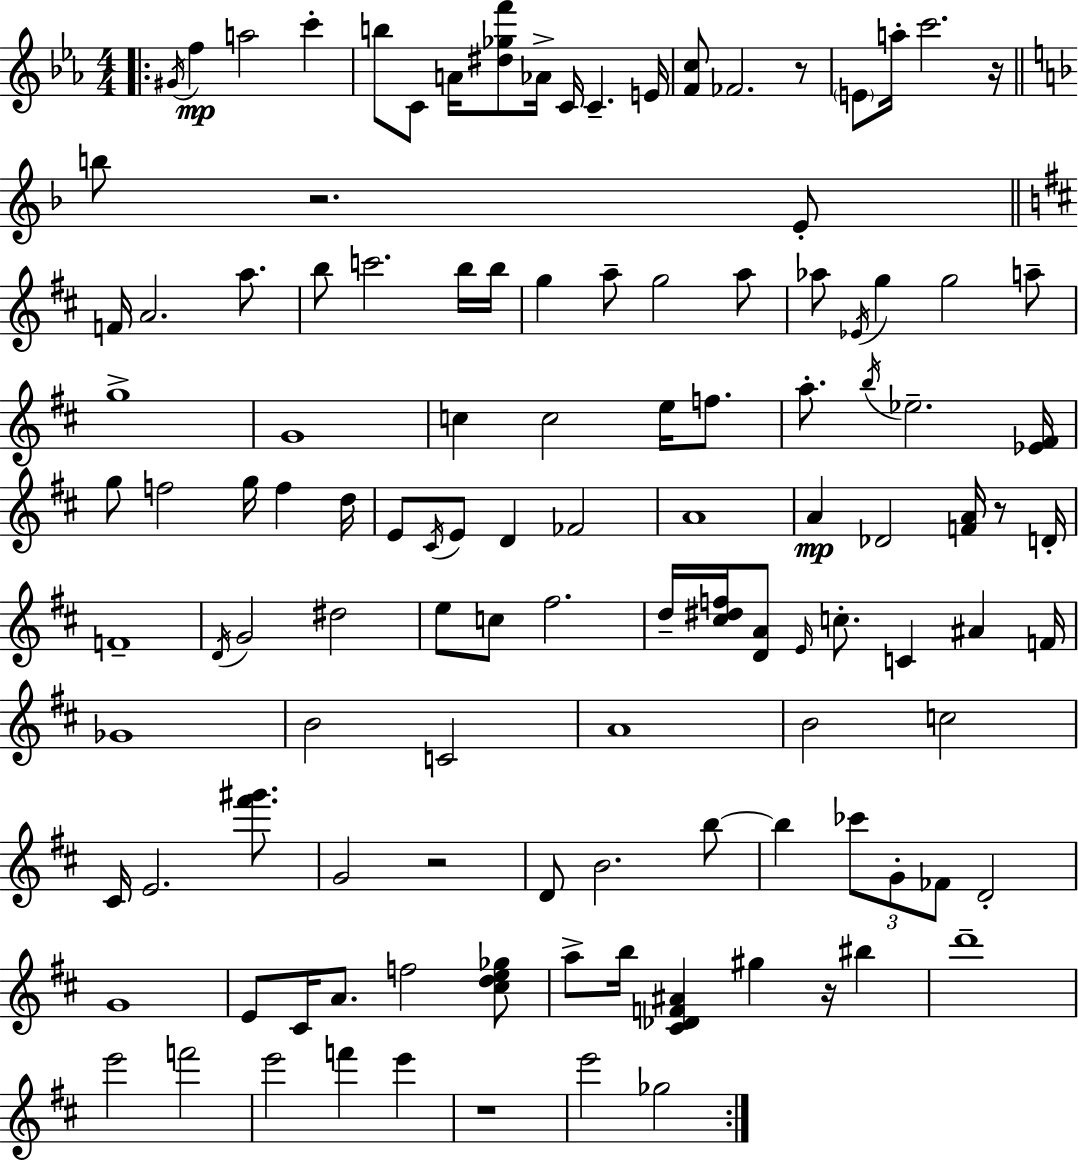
{
  \clef treble
  \numericTimeSignature
  \time 4/4
  \key ees \major
  \repeat volta 2 { \bar ".|:" \acciaccatura { gis'16 }\mp f''4 a''2 c'''4-. | b''8 c'8 a'16 <dis'' ges'' f'''>8 aes'16-> c'16 c'4.-- e'16 | <f' c''>8 fes'2. r8 | \parenthesize e'8 a''16-. c'''2. r16 | \break \bar "||" \break \key d \minor b''8 r2. e'8-. | \bar "||" \break \key d \major f'16 a'2. a''8. | b''8 c'''2. b''16 b''16 | g''4 a''8-- g''2 a''8 | aes''8 \acciaccatura { ees'16 } g''4 g''2 a''8-- | \break g''1-> | g'1 | c''4 c''2 e''16 f''8. | a''8.-. \acciaccatura { b''16 } ees''2.-- <ees' fis'>16 | \break g''8 f''2 g''16 f''4 d''16 | e'8 \acciaccatura { cis'16 } e'8 d'4 fes'2 | a'1 | a'4\mp des'2 <f' a'>16 r8 d'16-. | \break f'1-- | \acciaccatura { d'16 } g'2 dis''2 | e''8 c''8 fis''2. | d''16-- <cis'' dis'' f''>16 <d' a'>8 \grace { e'16 } c''8.-. c'4 ais'4 f'16 | \break ges'1 | b'2 c'2 | a'1 | b'2 c''2 | \break cis'16 e'2. <fis''' gis'''>8. | g'2 r2 | d'8 b'2. b''8~ | b''4 \tuplet 3/2 { ces'''8 g'8-. fes'8 } d'2-. | \break g'1 | e'8 cis'16 a'8. f''2 <cis'' d'' e'' ges''>8 | a''8-> b''16 <cis' des' f' ais'>4 gis''4 r16 bis''4 | d'''1-- | \break e'''2 f'''2 | e'''2 f'''4 e'''4 | r1 | e'''2 ges''2 | \break }
}